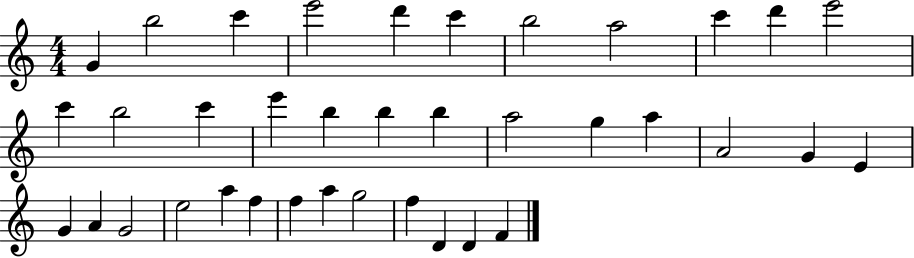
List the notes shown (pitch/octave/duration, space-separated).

G4/q B5/h C6/q E6/h D6/q C6/q B5/h A5/h C6/q D6/q E6/h C6/q B5/h C6/q E6/q B5/q B5/q B5/q A5/h G5/q A5/q A4/h G4/q E4/q G4/q A4/q G4/h E5/h A5/q F5/q F5/q A5/q G5/h F5/q D4/q D4/q F4/q